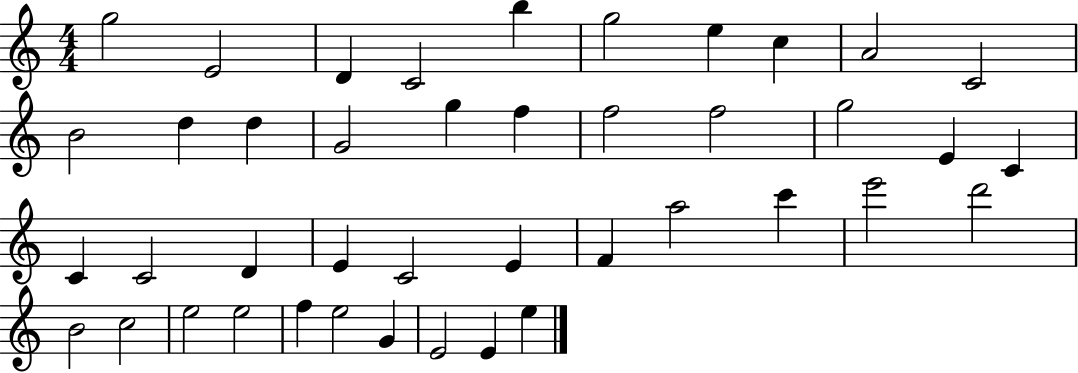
G5/h E4/h D4/q C4/h B5/q G5/h E5/q C5/q A4/h C4/h B4/h D5/q D5/q G4/h G5/q F5/q F5/h F5/h G5/h E4/q C4/q C4/q C4/h D4/q E4/q C4/h E4/q F4/q A5/h C6/q E6/h D6/h B4/h C5/h E5/h E5/h F5/q E5/h G4/q E4/h E4/q E5/q